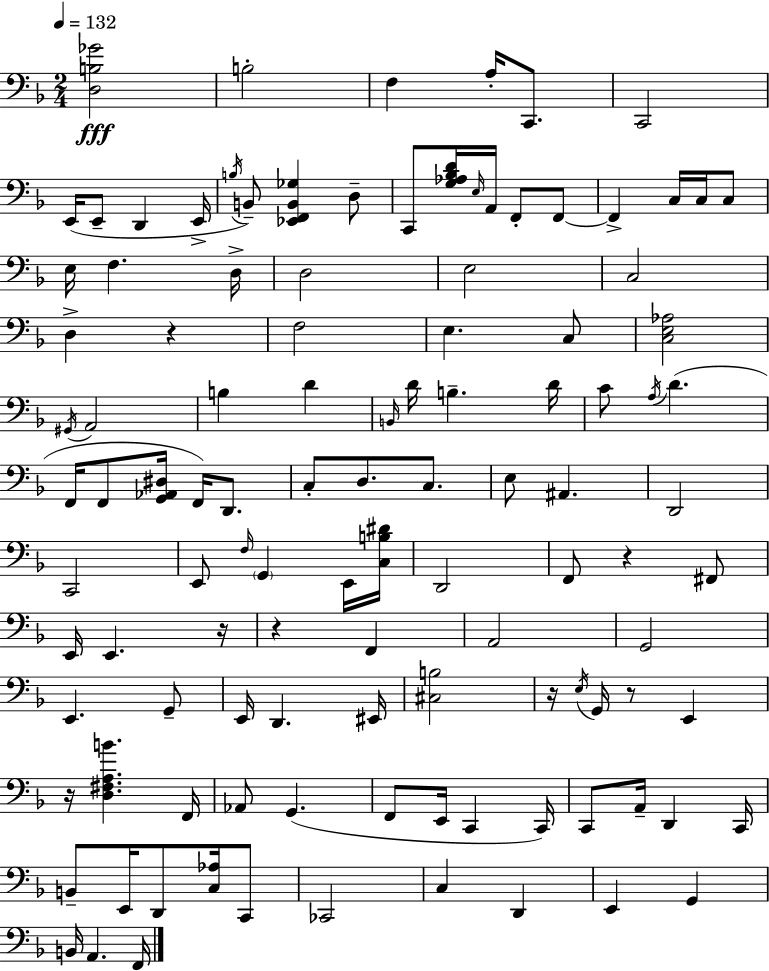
{
  \clef bass
  \numericTimeSignature
  \time 2/4
  \key f \major
  \tempo 4 = 132
  <d b ges'>2\fff | b2-. | f4 a16-. c,8. | c,2 | \break e,16( e,8-- d,4 e,16-> | \acciaccatura { b16 }) b,8-- <ees, f, b, ges>4 d8-- | c,8 <g aes bes d'>16 \grace { e16 } a,16 f,8-. f,8~ | f,4-> c16 c16 c8 | \break e16 f4. d16-> | d2 | e2 | c2 | \break d4-> r4 | f2 | e4. c8 | <c e aes>2 | \break \acciaccatura { gis,16 } a,2 | b4 d'4 | \grace { b,16 } d'16 b4.-- d'16 | c'8 \acciaccatura { a16 }( d'4. | \break f,16 f,8 <g, aes, dis>16 f,16) d,8. | c8-. d8. c8. | e8 ais,4. | d,2 | \break c,2 | e,8 \grace { f16 } \parenthesize g,4 e,16 <c b dis'>16 | d,2 | f,8 r4 fis,8 | \break e,16 e,4. r16 | r4 f,4 | a,2 | g,2 | \break e,4. g,8-- | e,16 d,4. eis,16 | <cis b>2 | r16 \acciaccatura { e16 } g,16 r8 e,4 | \break r16 <d fis a b'>4. f,16 | aes,8 g,4.( | f,8 e,16 c,4 c,16) | c,8 a,16-- d,4 c,16 | \break b,8-- e,16 d,8 <c aes>16 c,8 | ces,2 | c4 d,4 | e,4 g,4 | \break b,16 a,4. f,16 | \bar "|."
}